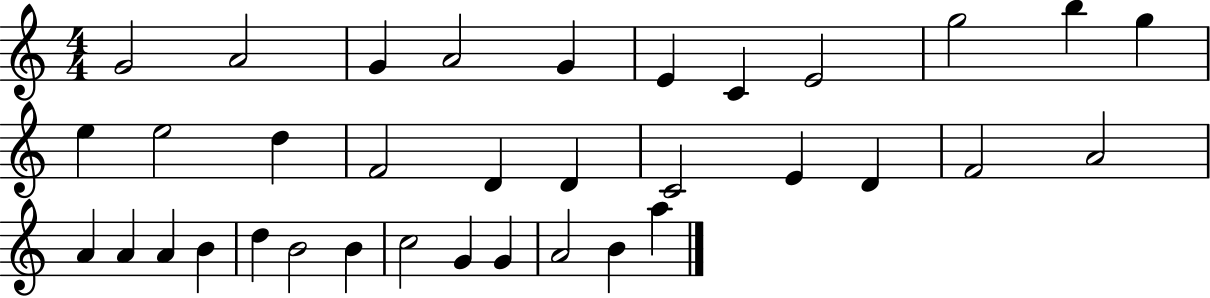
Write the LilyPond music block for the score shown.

{
  \clef treble
  \numericTimeSignature
  \time 4/4
  \key c \major
  g'2 a'2 | g'4 a'2 g'4 | e'4 c'4 e'2 | g''2 b''4 g''4 | \break e''4 e''2 d''4 | f'2 d'4 d'4 | c'2 e'4 d'4 | f'2 a'2 | \break a'4 a'4 a'4 b'4 | d''4 b'2 b'4 | c''2 g'4 g'4 | a'2 b'4 a''4 | \break \bar "|."
}